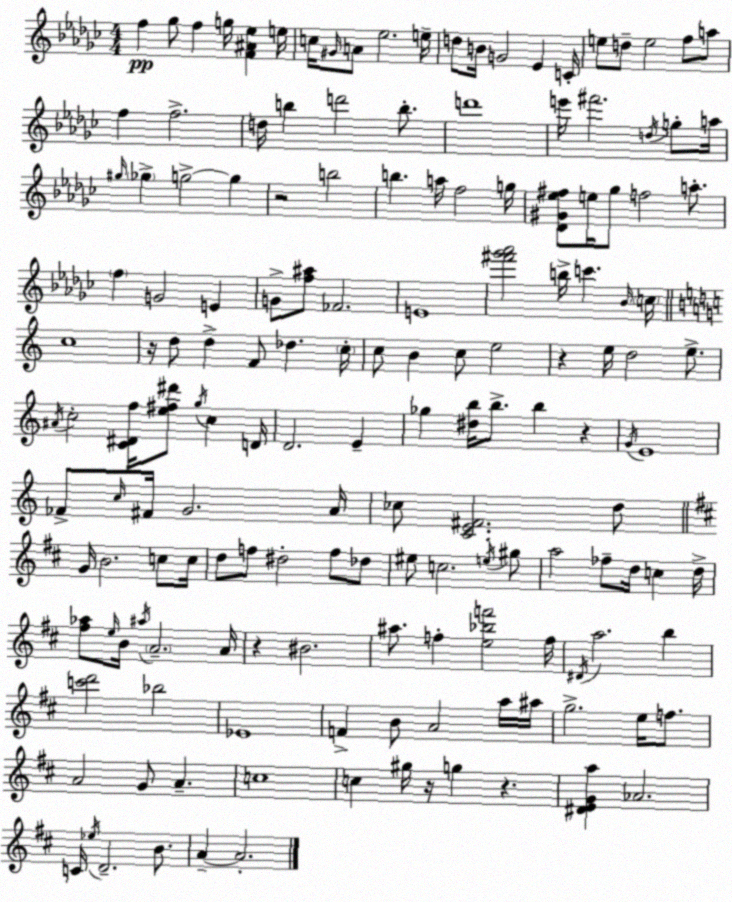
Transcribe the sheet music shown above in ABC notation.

X:1
T:
M:4/4
L:1/8
K:Ebm
!pp!f2 g f2 =g/2 [F^Ae]2 =e/2 | =c/2 {^G/2} =A e6 !tenuto!=e/2 | =d =B/2 =G4 E2 .=C/2 | =e !tenuto!=d =e4 f =a |
f2 !accent!f6 | =d/2 =b2 =d'4 .=b3/2 | =d'8 | =e'/2 ^f'6 {/=d/2} .=g =a/2 |
{^g/2} !accent!_g2 !accent!=g4- =g2 | z4 =b4 | =b3 =a/2 f4 =g/2 | [D^Ge^f] =e/2 _g =f4 .=a3/2 |
f2 =G4 =E2 | !accent!=G [f^a] _F6 | =E8 | [^f'g'a']4 !accent!=b/2 =c'3 {_B/2} =c/2 ||
K:C
c8 | z/2 d !accent!d2 F _d3 .c/2 | c B2 c e4 | z2 e/2 d4 !accent!e3/2 |
{/^A/2} .c4 [C^Df]/2 [e^f^d'] {/g/2} c2 =D/2 | D6 !tenuto!E2 | _g2 [^db]/2 !accent!b3/2 b2 z2 | {/G/2} E8 |
!accent!_F {c/2} ^F/2 G6 A/2 | _c [=CE^F]6 d ||
K:Bm
G/2 B6 =c =c/2 | d =f .^d4 =f _d | ^e =c6 {/=e/2} ^g | a4 !tenuto!_f d/2 =c2 !accent!d/2 |
[f_a] {e/2} B/2 {/^a/2} !tenuto!=A6 =A/2 | z2 ^B6 | ^a3/2 .=f2 [e_b=f']4 =f/2 | {/^D/2} a6 b2 |
[=c'd']4 _b4 | _E8 | !accent!=F2 B A4 a/2 ^a/2 | !accent!g6 e/2 =f3/2 |
A4 G !tenuto!A3 | =c8 | =c2 ^g/2 z/2 =g2 z3 | [^DEGa]2 _A6 |
=C/2 {/_e/2} !tenuto!D6 B3/2 | !tenuto!A2- .A6 |]